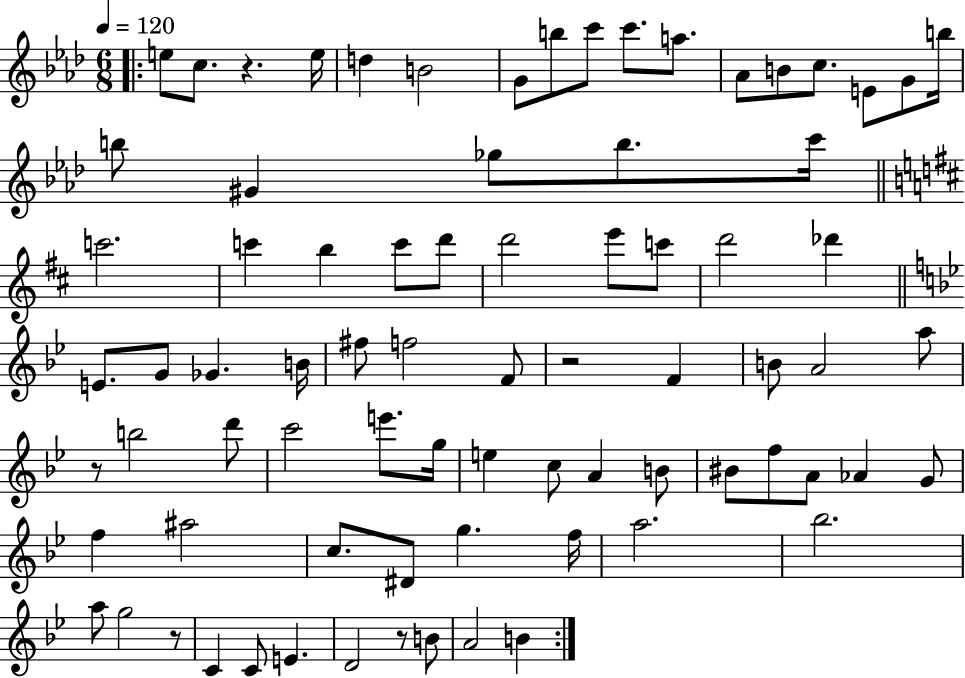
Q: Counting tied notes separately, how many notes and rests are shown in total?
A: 78